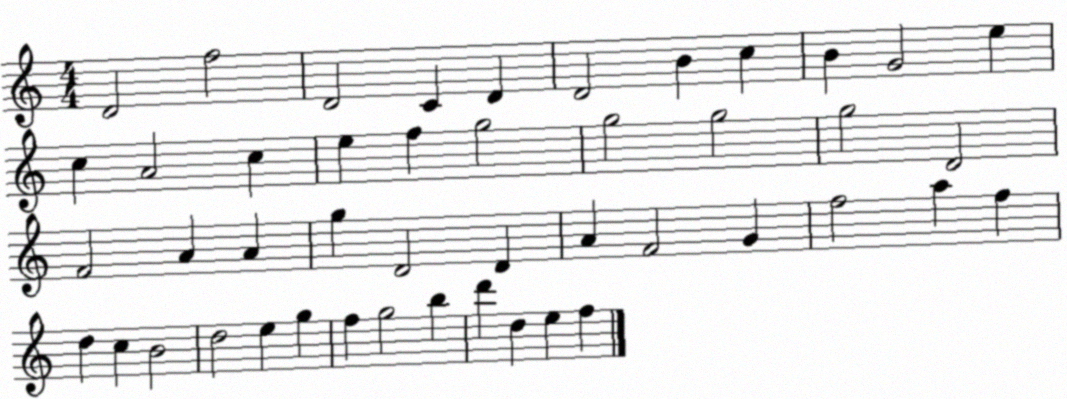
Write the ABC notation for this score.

X:1
T:
M:4/4
L:1/8
K:C
D4 f4 | D4 C2 D2 | D4 B2 c2 | B2 G4 e2 |
c2 A4 c2 | e2 f2 g4 | g4 g4 | g4 D4 |
F4 A2 A2 | g2 D4 D2 | A2 F4 G2 | f4 a2 f2 |
d2 c2 B4 | d4 e2 g2 | f2 g4 b2 | d'2 d2 e2 f2 |]